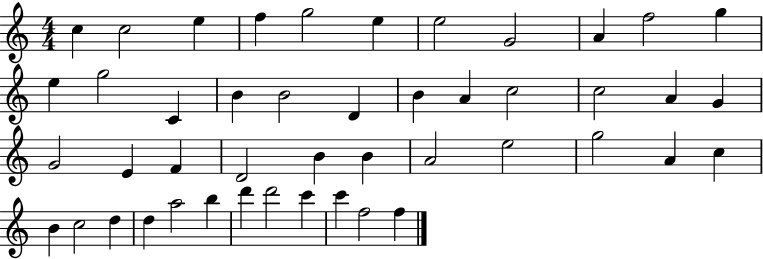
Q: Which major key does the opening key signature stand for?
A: C major